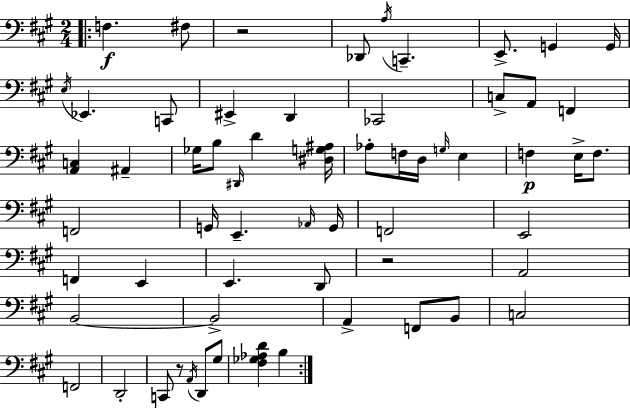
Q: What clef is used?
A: bass